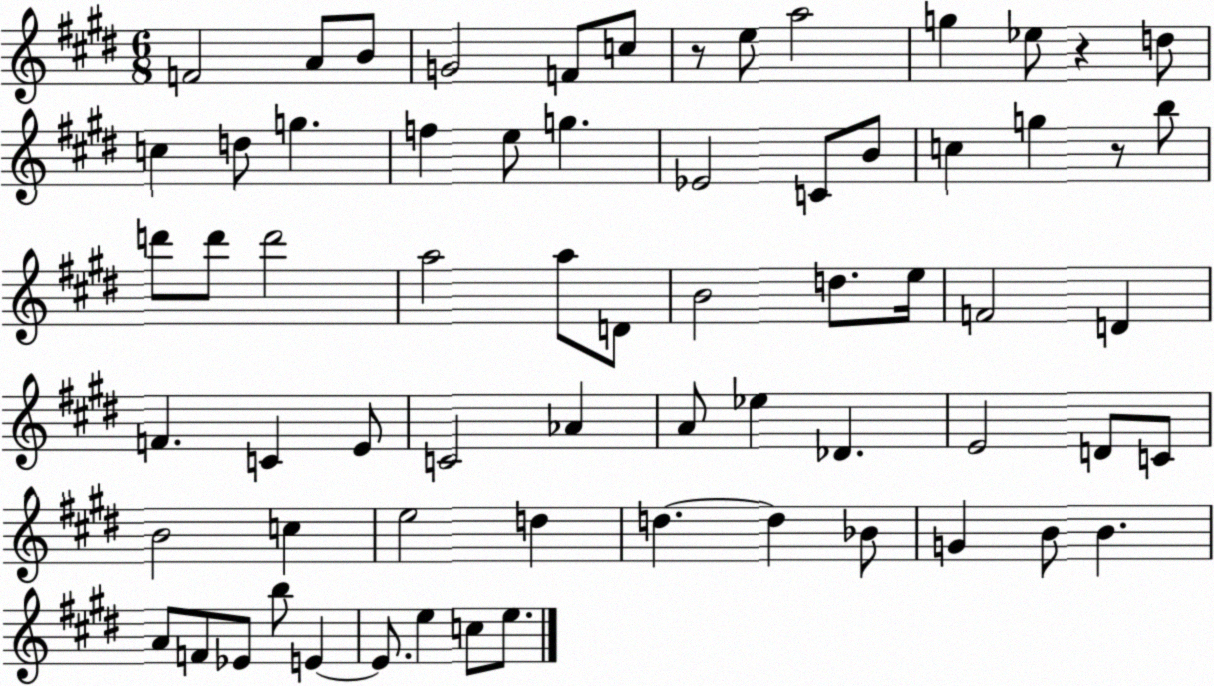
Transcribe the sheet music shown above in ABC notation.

X:1
T:
M:6/8
L:1/8
K:E
=F4 A B | =G4 =F =c | z e a4 | =g2 _e z2 =d |
=c2 =d =g3 | =f2 e =g3 | _E4 =C B | =c2 =g2 z b |
=d' =d' =d'4 | a4 a =D | B4 =d3/2 e/2 | =F4 =D2 |
=F3 =C2 E | =C4 _A2 | A _e2 _D3 | E4 =D =C |
B4 =c2 | e4 =d2 | =d3- =d2 _B | =G2 B B3 |
A =F _E b =E2- | E3/2 e2 =c e3/2 |]